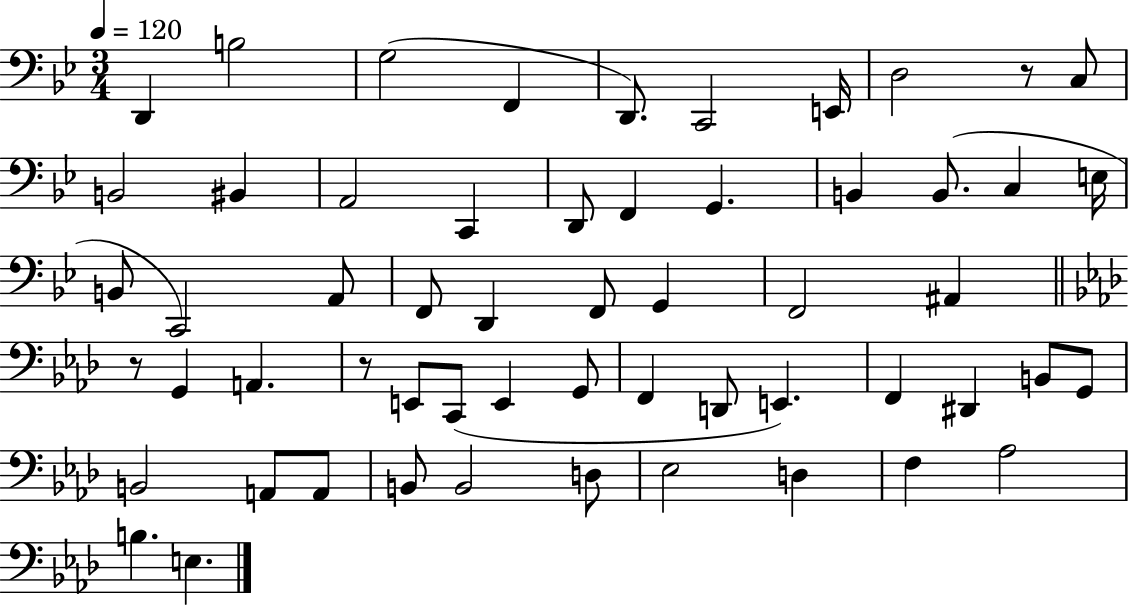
{
  \clef bass
  \numericTimeSignature
  \time 3/4
  \key bes \major
  \tempo 4 = 120
  d,4 b2 | g2( f,4 | d,8.) c,2 e,16 | d2 r8 c8 | \break b,2 bis,4 | a,2 c,4 | d,8 f,4 g,4. | b,4 b,8.( c4 e16 | \break b,8 c,2) a,8 | f,8 d,4 f,8 g,4 | f,2 ais,4 | \bar "||" \break \key f \minor r8 g,4 a,4. | r8 e,8 c,8( e,4 g,8 | f,4 d,8 e,4.) | f,4 dis,4 b,8 g,8 | \break b,2 a,8 a,8 | b,8 b,2 d8 | ees2 d4 | f4 aes2 | \break b4. e4. | \bar "|."
}